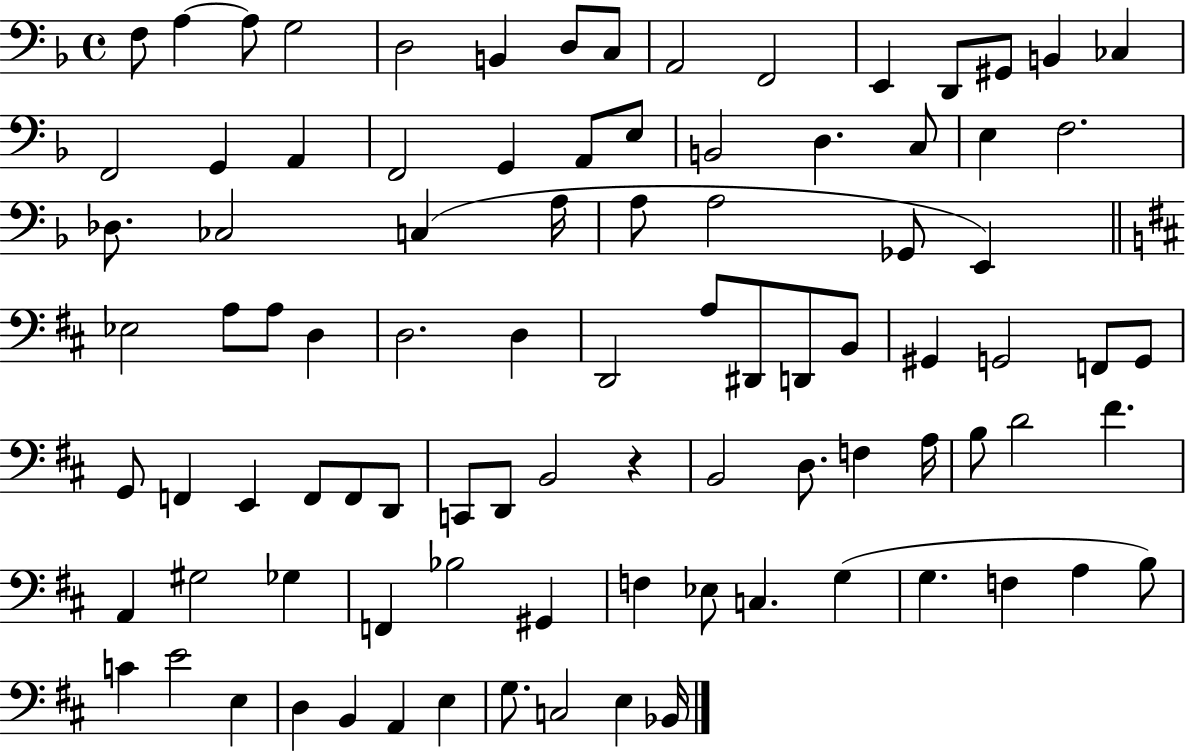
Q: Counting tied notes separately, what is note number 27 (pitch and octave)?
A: F3